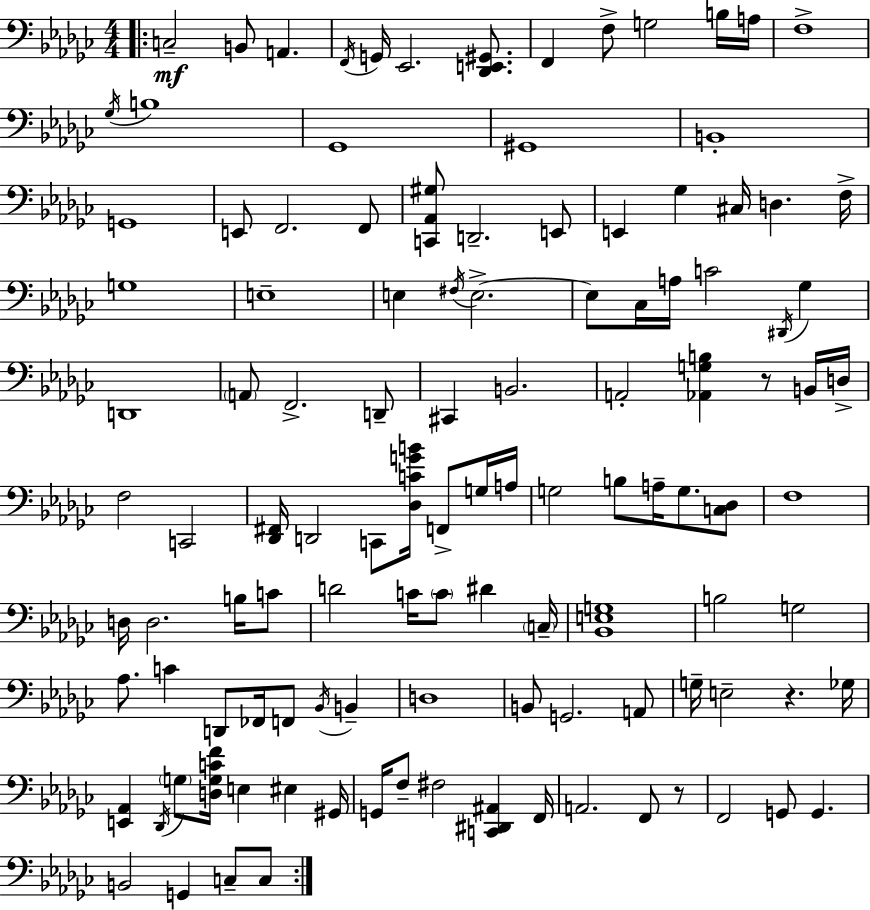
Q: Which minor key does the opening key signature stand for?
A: Eb minor